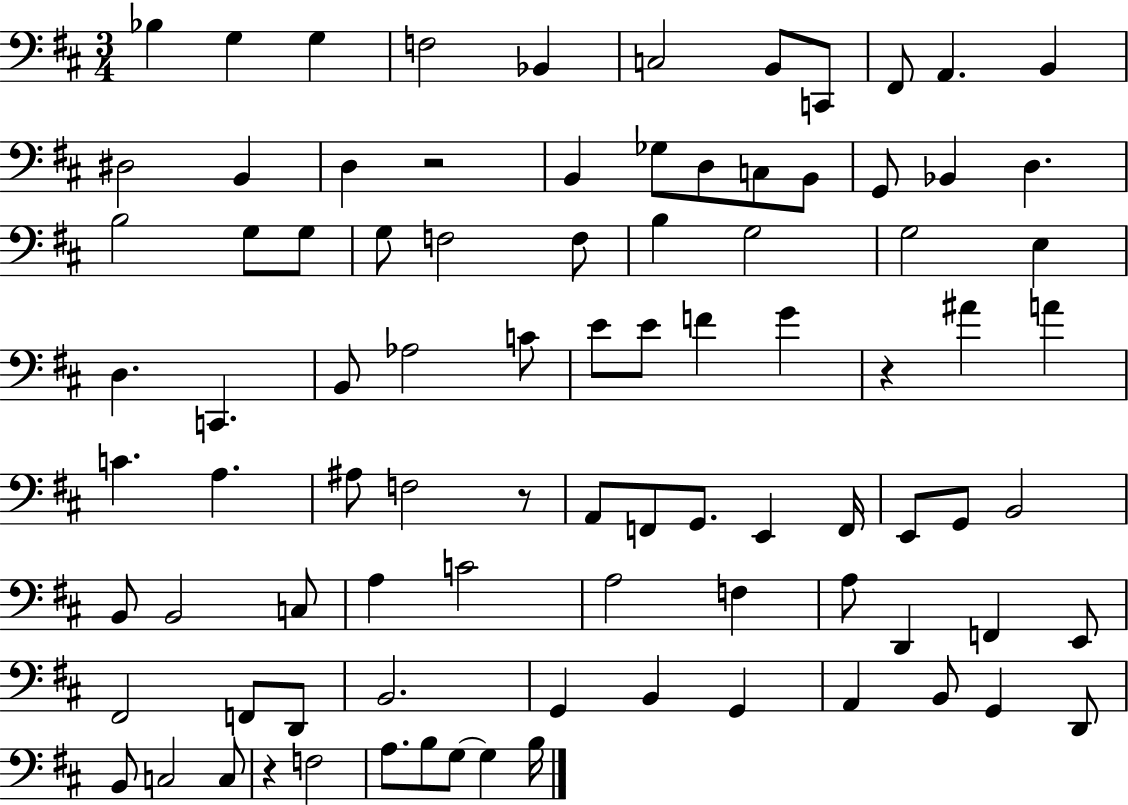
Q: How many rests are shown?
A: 4